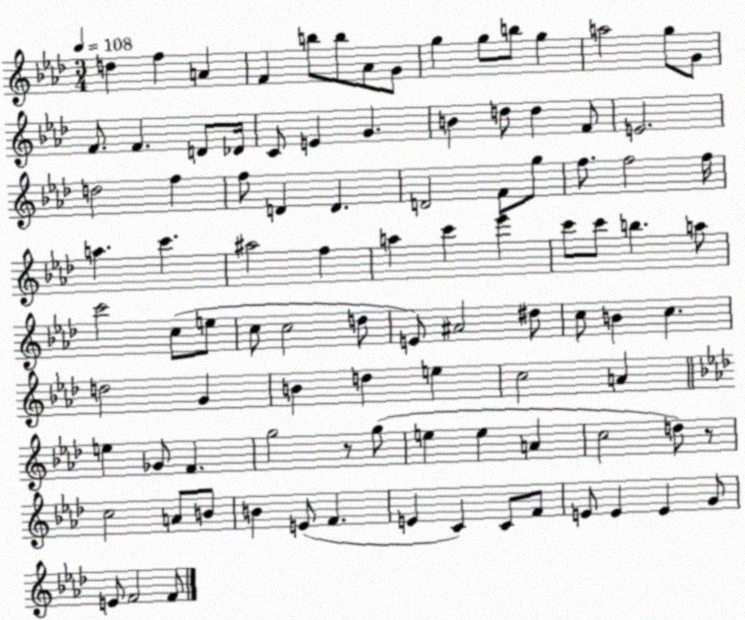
X:1
T:
M:3/4
L:1/8
Q:1/4=108
K:Ab
=d2 f2 =A2 | F2 =b =b A G | g2 g =b g2 | =a4 g G |
F3/2 F3 =D _D/2 | C =E2 G3 | =B2 =d =d2 F | =E6 |
=d4 f2 | f =D2 =D3 | =D4 F g | f3/2 f4 f/2 |
=a3 c'3 | ^a4 f2 | =a2 c'2 e'2 | c' c' =b3 =a |
c'4 (c =e | c c4 =d | =E) ^A4 ^d | c =B2 c3 |
=d4 G2 | =B2 =d2 =e2 | c4 =A2 ||
K:Ab
=e2 _G F3 | g4 z (g | =e2 =e2 =A2 | c4 =d) z |
c4 =A =B | =B2 (=E F3 | =E2 C2) C F | =E =E2 =E2 G |
=E F4 F |]